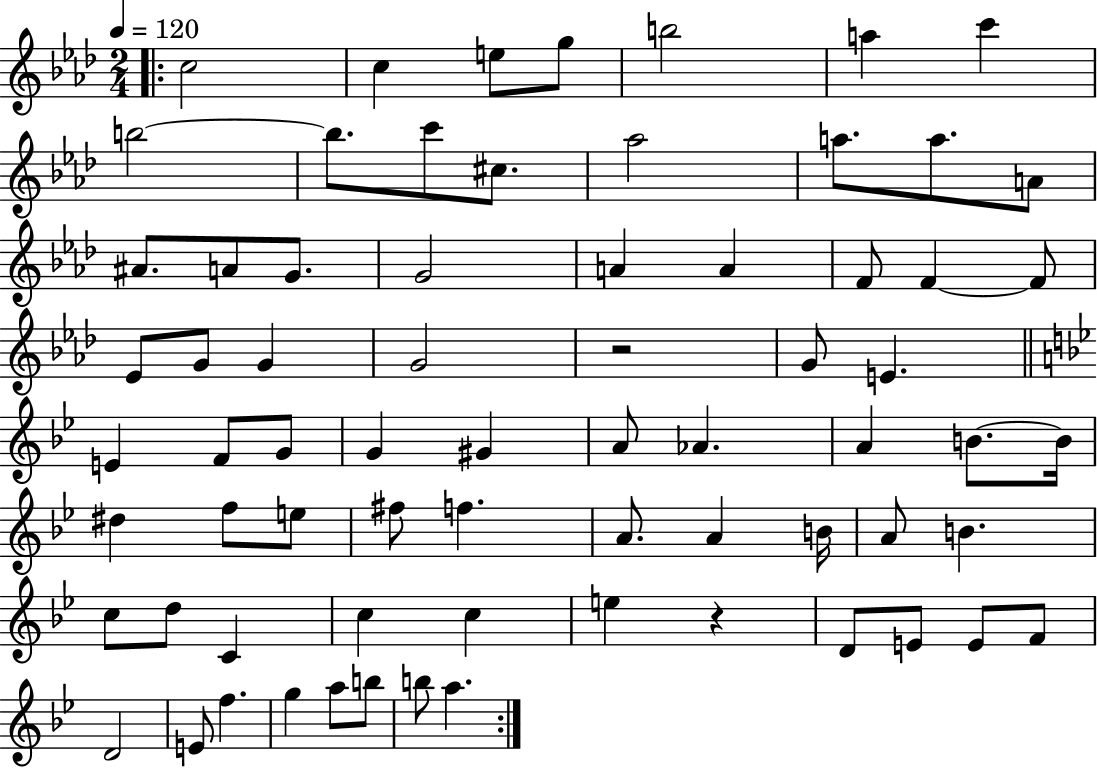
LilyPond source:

{
  \clef treble
  \numericTimeSignature
  \time 2/4
  \key aes \major
  \tempo 4 = 120
  \repeat volta 2 { \bar ".|:" c''2 | c''4 e''8 g''8 | b''2 | a''4 c'''4 | \break b''2~ | b''8. c'''8 cis''8. | aes''2 | a''8. a''8. a'8 | \break ais'8. a'8 g'8. | g'2 | a'4 a'4 | f'8 f'4~ f'8 | \break ees'8 g'8 g'4 | g'2 | r2 | g'8 e'4. | \break \bar "||" \break \key bes \major e'4 f'8 g'8 | g'4 gis'4 | a'8 aes'4. | a'4 b'8.~ b'16 | \break dis''4 f''8 e''8 | fis''8 f''4. | a'8. a'4 b'16 | a'8 b'4. | \break c''8 d''8 c'4 | c''4 c''4 | e''4 r4 | d'8 e'8 e'8 f'8 | \break d'2 | e'8 f''4. | g''4 a''8 b''8 | b''8 a''4. | \break }
}